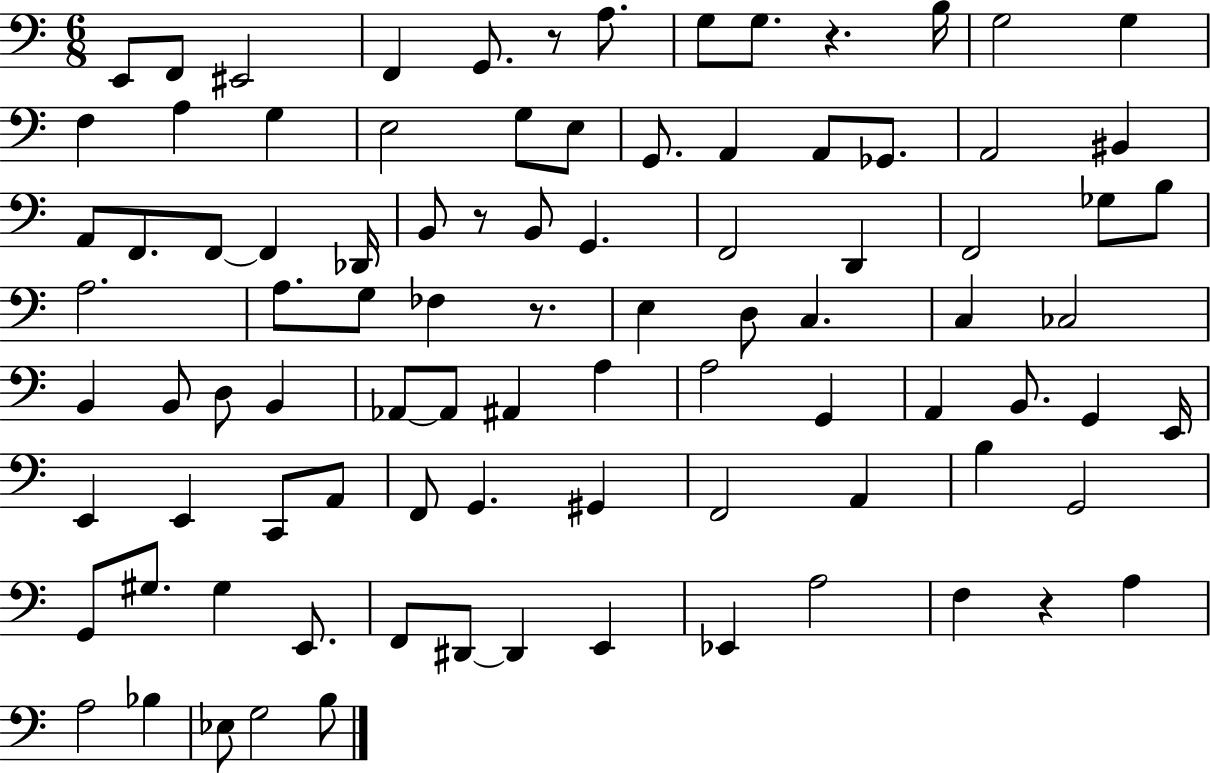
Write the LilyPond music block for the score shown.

{
  \clef bass
  \numericTimeSignature
  \time 6/8
  \key c \major
  e,8 f,8 eis,2 | f,4 g,8. r8 a8. | g8 g8. r4. b16 | g2 g4 | \break f4 a4 g4 | e2 g8 e8 | g,8. a,4 a,8 ges,8. | a,2 bis,4 | \break a,8 f,8. f,8~ f,4 des,16 | b,8 r8 b,8 g,4. | f,2 d,4 | f,2 ges8 b8 | \break a2. | a8. g8 fes4 r8. | e4 d8 c4. | c4 ces2 | \break b,4 b,8 d8 b,4 | aes,8~ aes,8 ais,4 a4 | a2 g,4 | a,4 b,8. g,4 e,16 | \break e,4 e,4 c,8 a,8 | f,8 g,4. gis,4 | f,2 a,4 | b4 g,2 | \break g,8 gis8. gis4 e,8. | f,8 dis,8~ dis,4 e,4 | ees,4 a2 | f4 r4 a4 | \break a2 bes4 | ees8 g2 b8 | \bar "|."
}